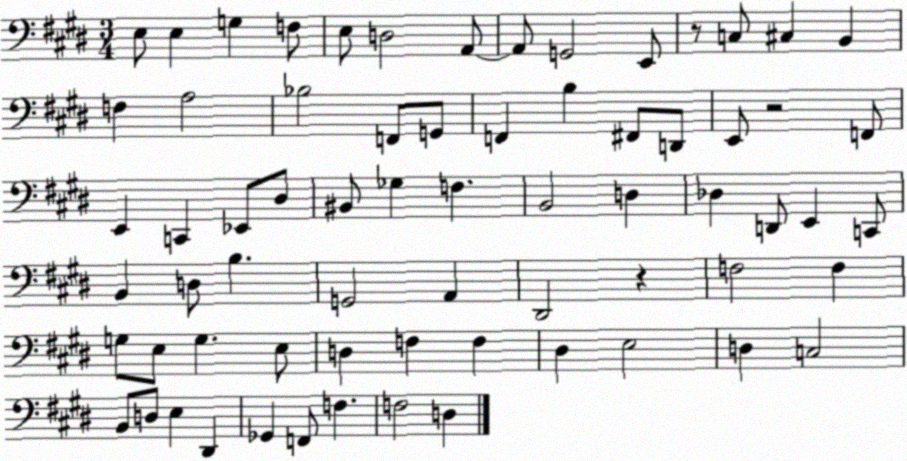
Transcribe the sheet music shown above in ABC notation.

X:1
T:
M:3/4
L:1/8
K:E clef=bass
E, E,2 =G,2 =F, | E, =D,4 A,,- | A,, =G,,4 E,, | z =C, ^C,2 B,,2 |
=F,2 A,4 | _B,4 =F,, =G,, | =F,,2 B,2 ^F,, =D,, | E,, z4 =F,, |
E,,2 =C,,2 _E,, D, | ^B,, _G,2 =F,3 | B,,4 =D,2 | _D,2 =D,, E,,2 =C,, |
B,,2 =D, B,3 | =G,,4 A,,2 | D,,4 z2 | =F,4 =F,2 |
=G, E, =G,3 E, | =D,2 =F,2 =F,2 | D,2 E,4 | =D,2 =C,4 |
B,, =D, E,2 ^D,,2 | _G,,2 =F,, =F,3 | =F,4 =D,2 |]